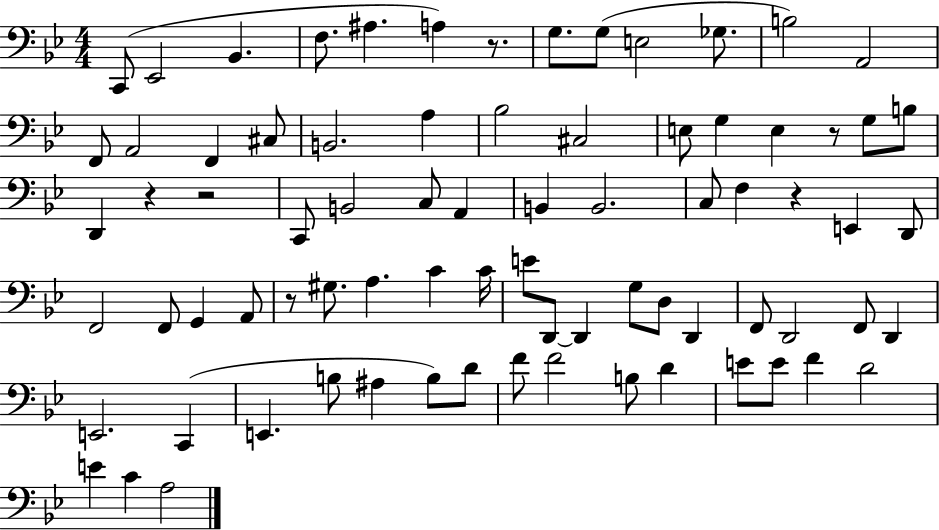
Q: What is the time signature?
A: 4/4